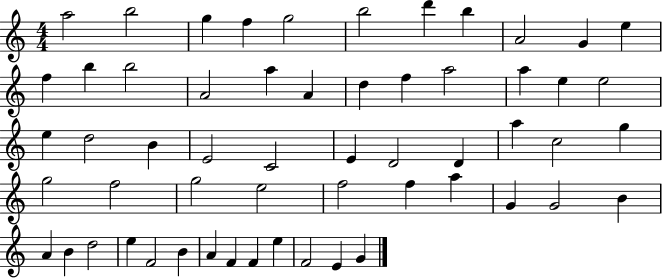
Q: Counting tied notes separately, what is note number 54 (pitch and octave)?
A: E5